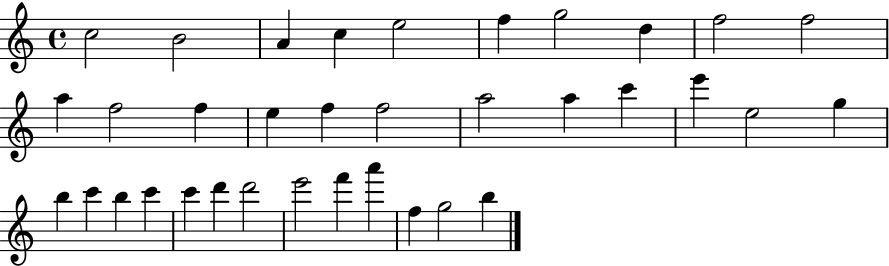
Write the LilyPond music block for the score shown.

{
  \clef treble
  \time 4/4
  \defaultTimeSignature
  \key c \major
  c''2 b'2 | a'4 c''4 e''2 | f''4 g''2 d''4 | f''2 f''2 | \break a''4 f''2 f''4 | e''4 f''4 f''2 | a''2 a''4 c'''4 | e'''4 e''2 g''4 | \break b''4 c'''4 b''4 c'''4 | c'''4 d'''4 d'''2 | e'''2 f'''4 a'''4 | f''4 g''2 b''4 | \break \bar "|."
}